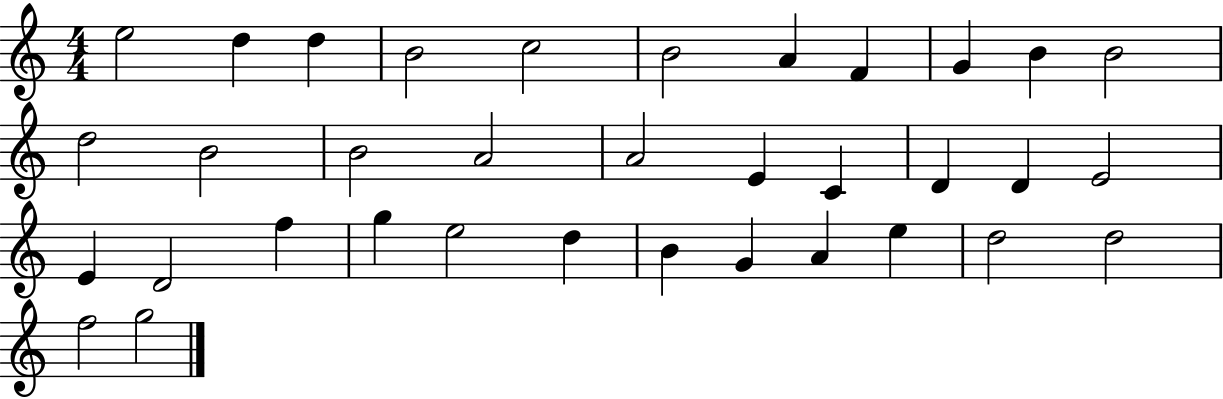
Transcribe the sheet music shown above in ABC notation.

X:1
T:
M:4/4
L:1/8
K:C
e4 d2 d2 | B4 c4 | B4 A2 F2 | G2 B2 B4 |
d4 B4 | B4 A4 | A4 E2 C2 | D2 D2 E4 |
E2 D4 f2 | g2 e4 d2 | B2 G2 A2 e2 | d4 d4 |
f4 g4 |]